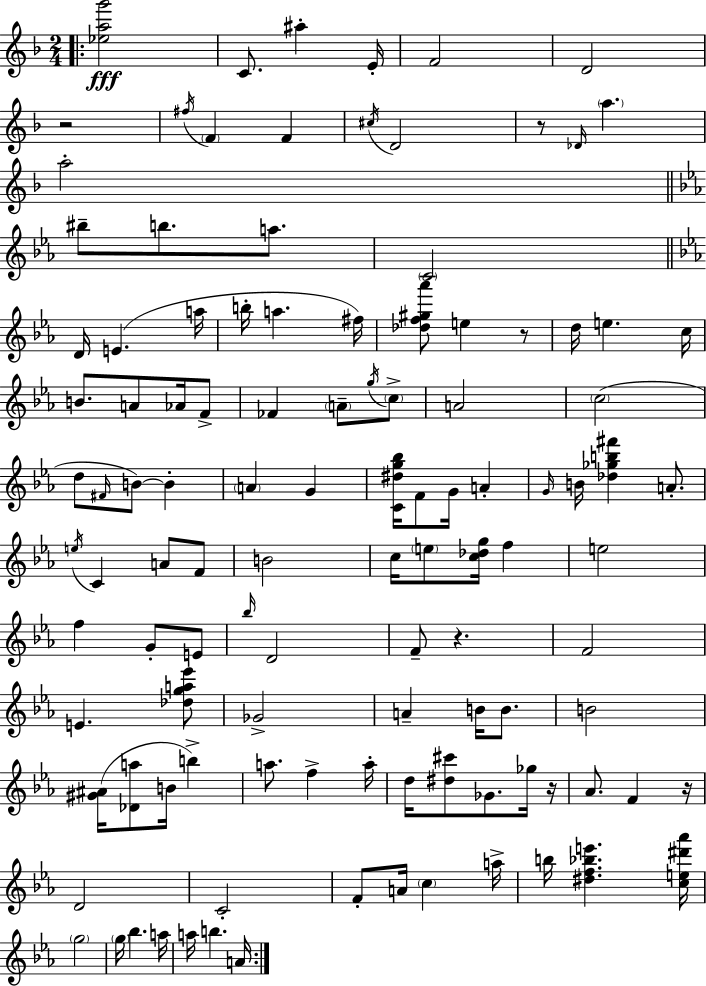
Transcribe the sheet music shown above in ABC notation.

X:1
T:
M:2/4
L:1/8
K:Dm
|: !fff![_eag']4 | C3/2 .^a2 .E/2 | F4 | D4 |
z4 | {/^f/2} =F2 =F2 | {/^c/2} D4 | z {_D/2} a3 |
.a4 ||
K:Eb
!tenuto!^b =b3/2 =a3/2 | C4 ||
K:Eb
D/2 (=E3 =a/2 | .=b/2 =a3 ^f/2) | [_df^ga'] =e2 z | d/2 =e3 c/2 |
=B3/2 =A _A/2 !accent!F | _F2 !tenuto!=A {/g/2} !accent!c | =A4 | (c4 |
d {^F/2} =B-) .=B2 | =A2 G2 | [C^dgb]/2 F G/2 .=A2 | {G/2} =B/2 [_d_g=b^f']2 .=A3/2 |
{/=e/2} C2 =A F | =B4 | c/2 =e [c_dg]/2 f2 | =e4 |
f2 .G =E | {b/2} D4 | !tenuto!F z3 | F4 |
=E3 [_dg=a_e'] | !accent!_G4 | !tenuto!=A2 =B/2 =B3/2 | =B4 |
([^G^A]/2 [_D=a] =B/2 !accent!=b2) | =a3/2 !accent!f2 .=a/2 | d/2 [^d^c'] _G3/2 _g/2 z/2 | A3/2 F2 z/2 |
D4 | .C4 | .F =A/2 c2 !accent!=a/2 | =b/2 [^df_b=e']3 [c=e^d'a']/2 |
g4 | g/2 b3 =a/2 | =a/2 =b3 =A/2 :|